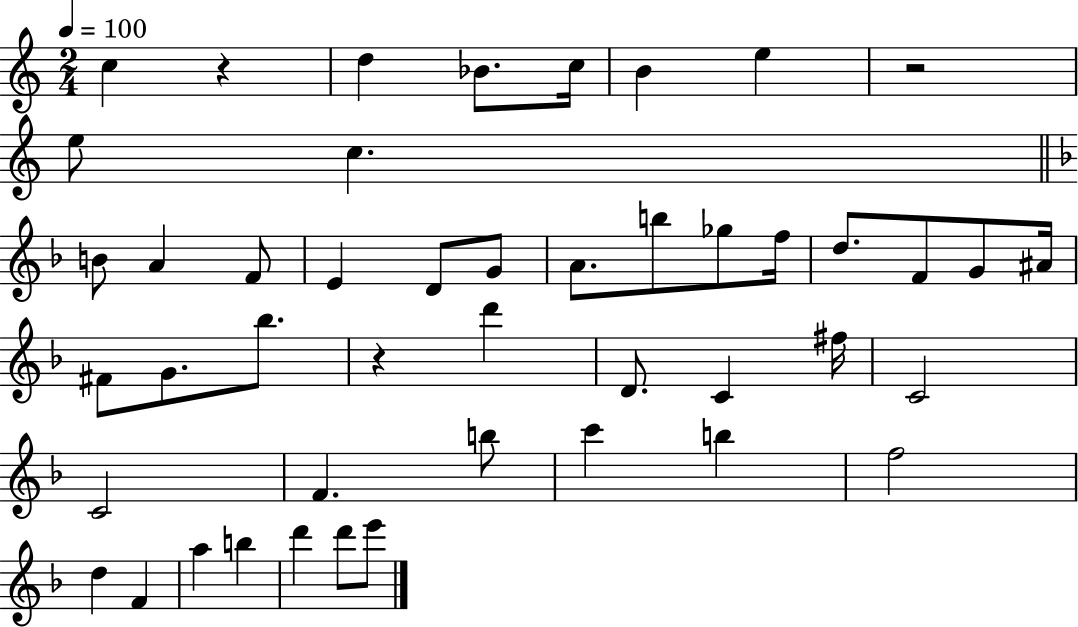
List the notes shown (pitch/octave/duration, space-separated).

C5/q R/q D5/q Bb4/e. C5/s B4/q E5/q R/h E5/e C5/q. B4/e A4/q F4/e E4/q D4/e G4/e A4/e. B5/e Gb5/e F5/s D5/e. F4/e G4/e A#4/s F#4/e G4/e. Bb5/e. R/q D6/q D4/e. C4/q F#5/s C4/h C4/h F4/q. B5/e C6/q B5/q F5/h D5/q F4/q A5/q B5/q D6/q D6/e E6/e